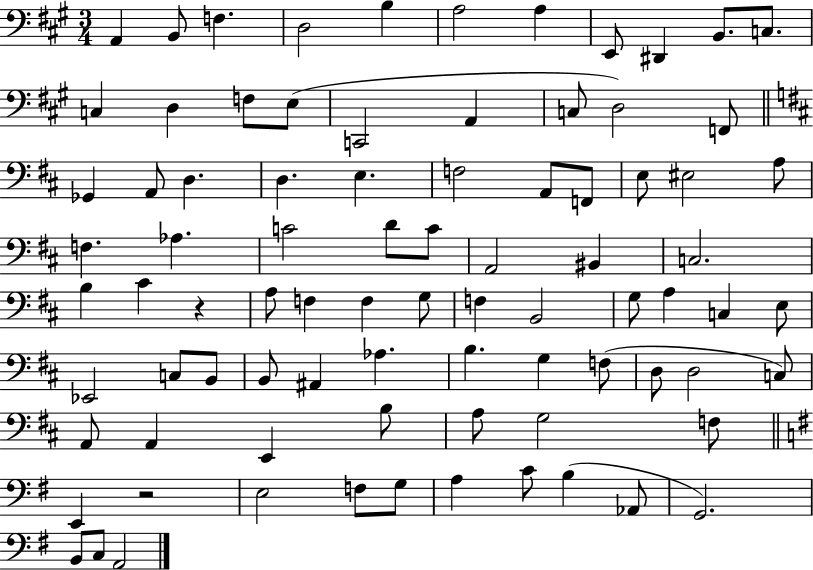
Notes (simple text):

A2/q B2/e F3/q. D3/h B3/q A3/h A3/q E2/e D#2/q B2/e. C3/e. C3/q D3/q F3/e E3/e C2/h A2/q C3/e D3/h F2/e Gb2/q A2/e D3/q. D3/q. E3/q. F3/h A2/e F2/e E3/e E#3/h A3/e F3/q. Ab3/q. C4/h D4/e C4/e A2/h B#2/q C3/h. B3/q C#4/q R/q A3/e F3/q F3/q G3/e F3/q B2/h G3/e A3/q C3/q E3/e Eb2/h C3/e B2/e B2/e A#2/q Ab3/q. B3/q. G3/q F3/e D3/e D3/h C3/e A2/e A2/q E2/q B3/e A3/e G3/h F3/e E2/q R/h E3/h F3/e G3/e A3/q C4/e B3/q Ab2/e G2/h. B2/e C3/e A2/h